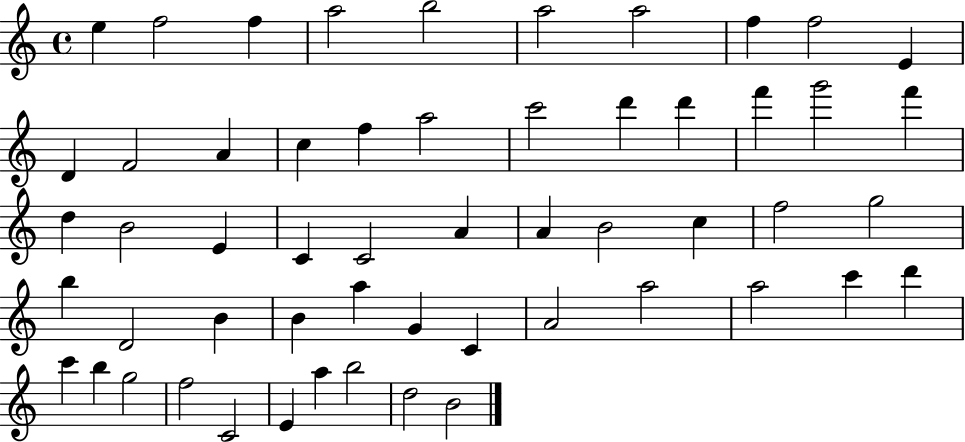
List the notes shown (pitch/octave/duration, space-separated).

E5/q F5/h F5/q A5/h B5/h A5/h A5/h F5/q F5/h E4/q D4/q F4/h A4/q C5/q F5/q A5/h C6/h D6/q D6/q F6/q G6/h F6/q D5/q B4/h E4/q C4/q C4/h A4/q A4/q B4/h C5/q F5/h G5/h B5/q D4/h B4/q B4/q A5/q G4/q C4/q A4/h A5/h A5/h C6/q D6/q C6/q B5/q G5/h F5/h C4/h E4/q A5/q B5/h D5/h B4/h